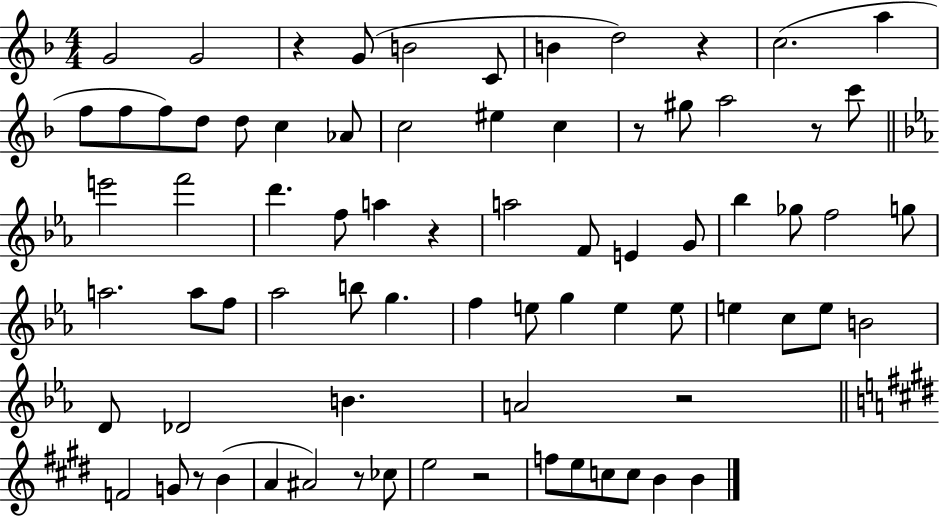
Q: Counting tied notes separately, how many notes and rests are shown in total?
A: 76